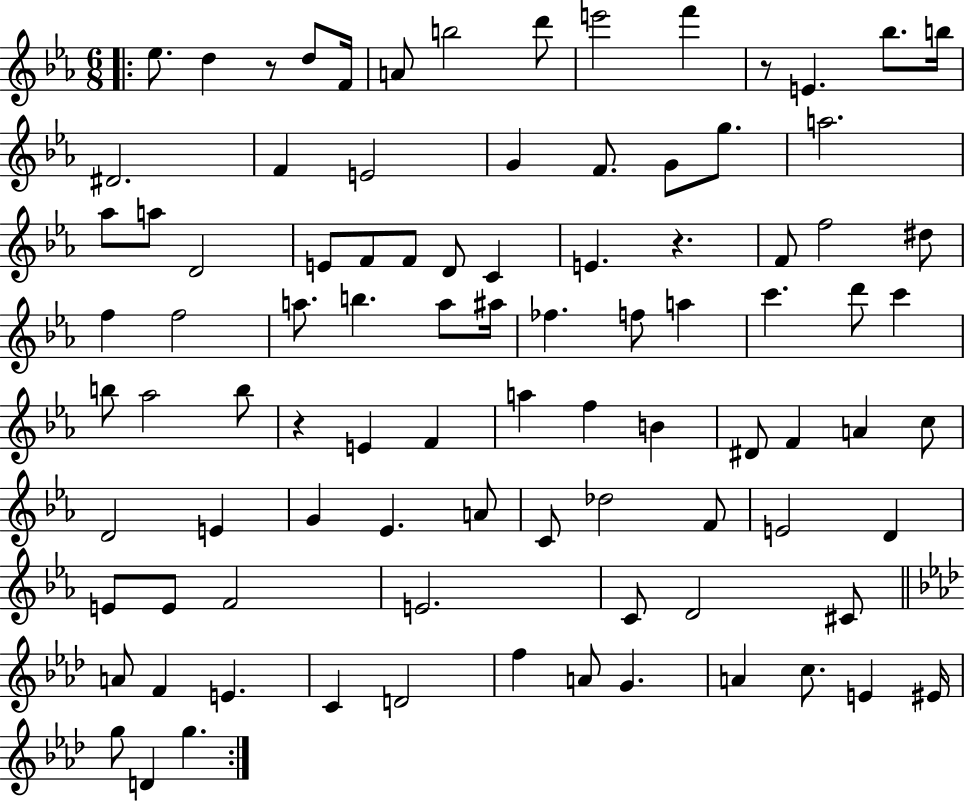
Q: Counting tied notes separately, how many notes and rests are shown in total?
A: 92